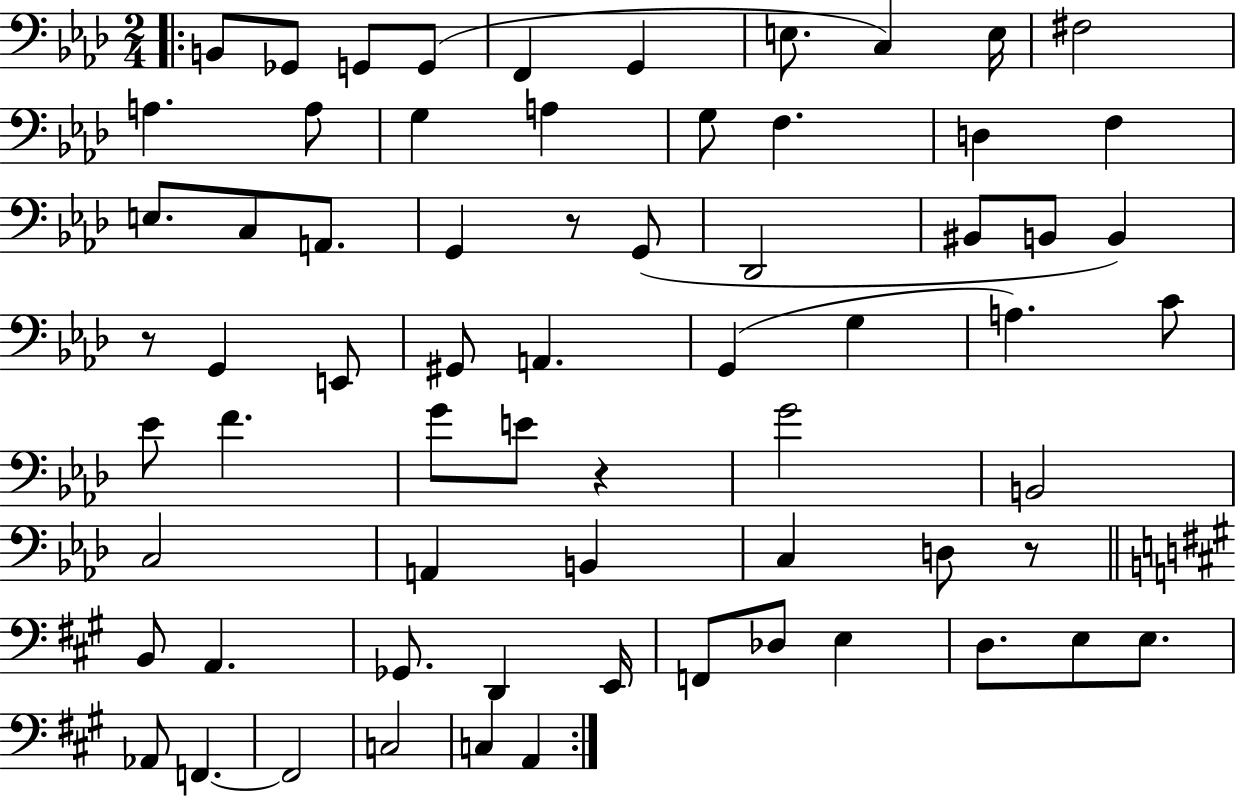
B2/e Gb2/e G2/e G2/e F2/q G2/q E3/e. C3/q E3/s F#3/h A3/q. A3/e G3/q A3/q G3/e F3/q. D3/q F3/q E3/e. C3/e A2/e. G2/q R/e G2/e Db2/h B#2/e B2/e B2/q R/e G2/q E2/e G#2/e A2/q. G2/q G3/q A3/q. C4/e Eb4/e F4/q. G4/e E4/e R/q G4/h B2/h C3/h A2/q B2/q C3/q D3/e R/e B2/e A2/q. Gb2/e. D2/q E2/s F2/e Db3/e E3/q D3/e. E3/e E3/e. Ab2/e F2/q. F2/h C3/h C3/q A2/q